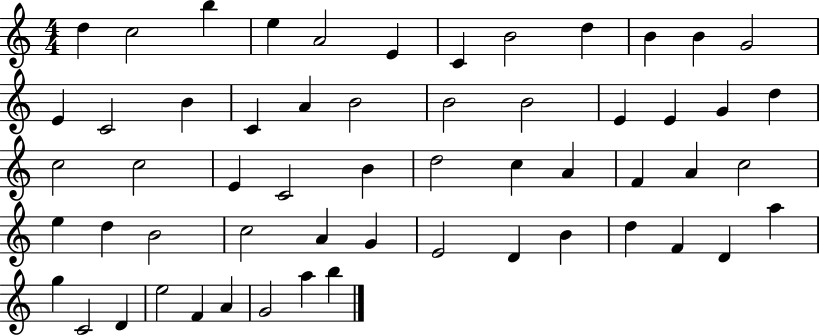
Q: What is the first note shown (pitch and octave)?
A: D5